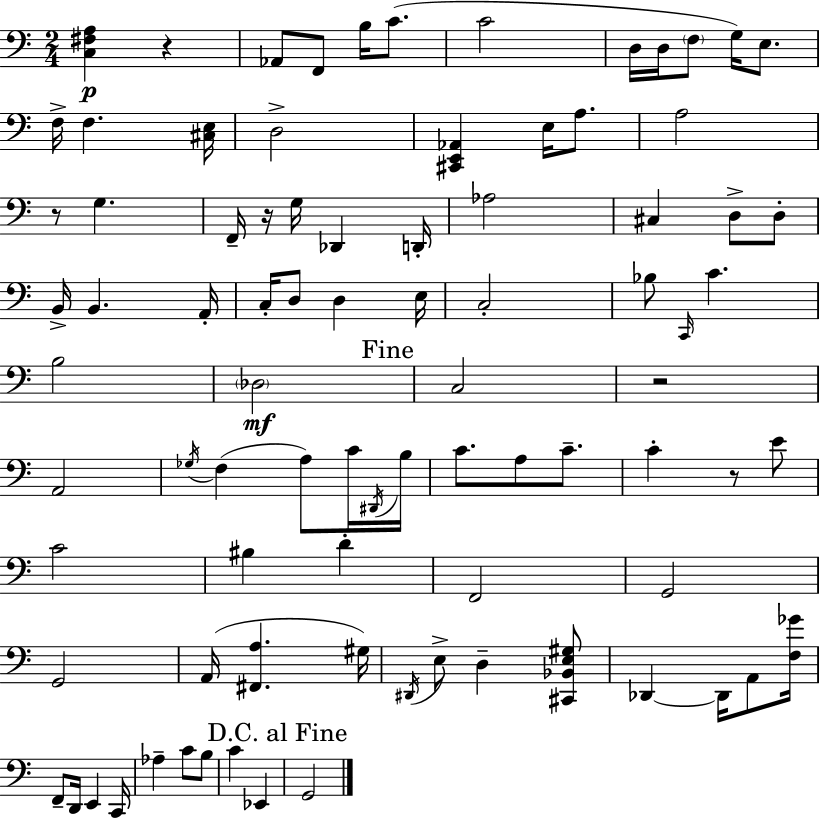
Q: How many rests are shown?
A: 5